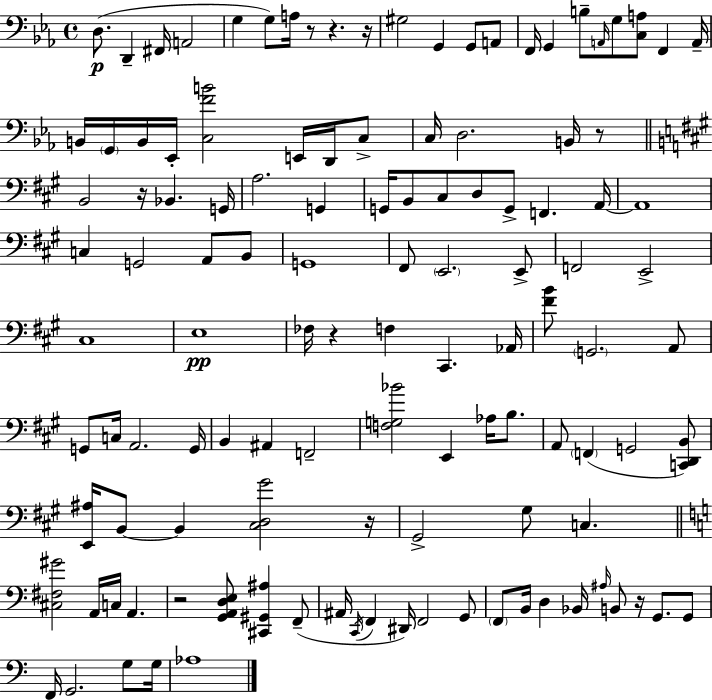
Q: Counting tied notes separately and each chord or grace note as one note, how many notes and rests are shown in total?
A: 119